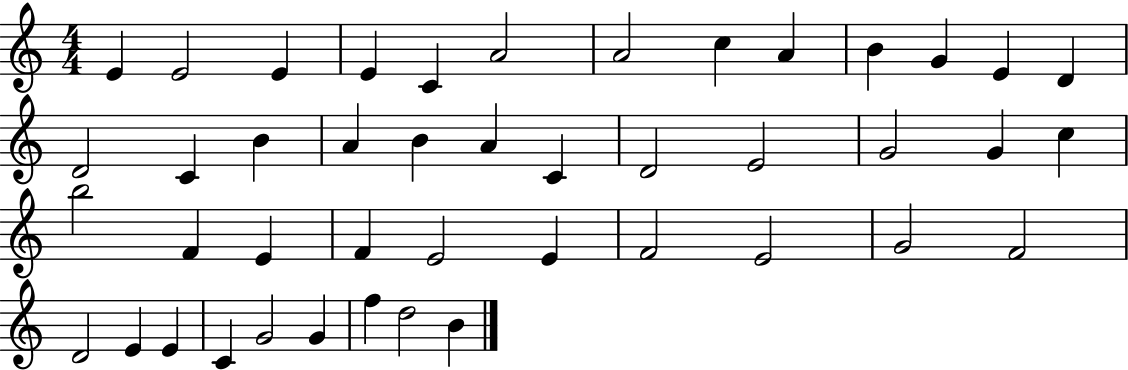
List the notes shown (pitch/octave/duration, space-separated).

E4/q E4/h E4/q E4/q C4/q A4/h A4/h C5/q A4/q B4/q G4/q E4/q D4/q D4/h C4/q B4/q A4/q B4/q A4/q C4/q D4/h E4/h G4/h G4/q C5/q B5/h F4/q E4/q F4/q E4/h E4/q F4/h E4/h G4/h F4/h D4/h E4/q E4/q C4/q G4/h G4/q F5/q D5/h B4/q